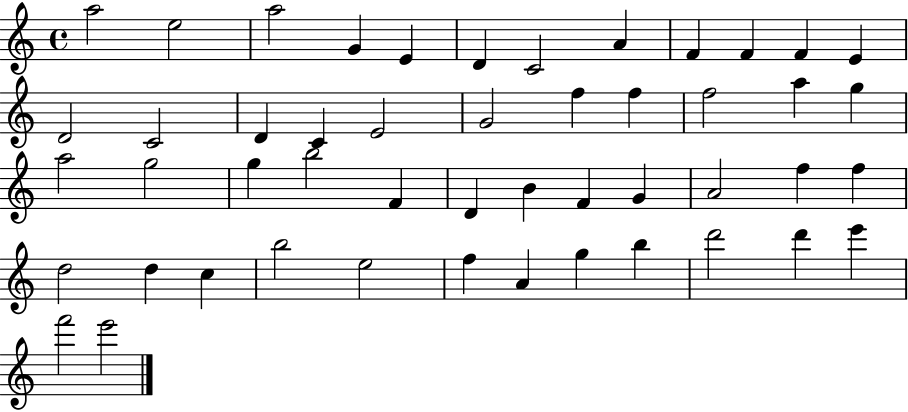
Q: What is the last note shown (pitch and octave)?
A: E6